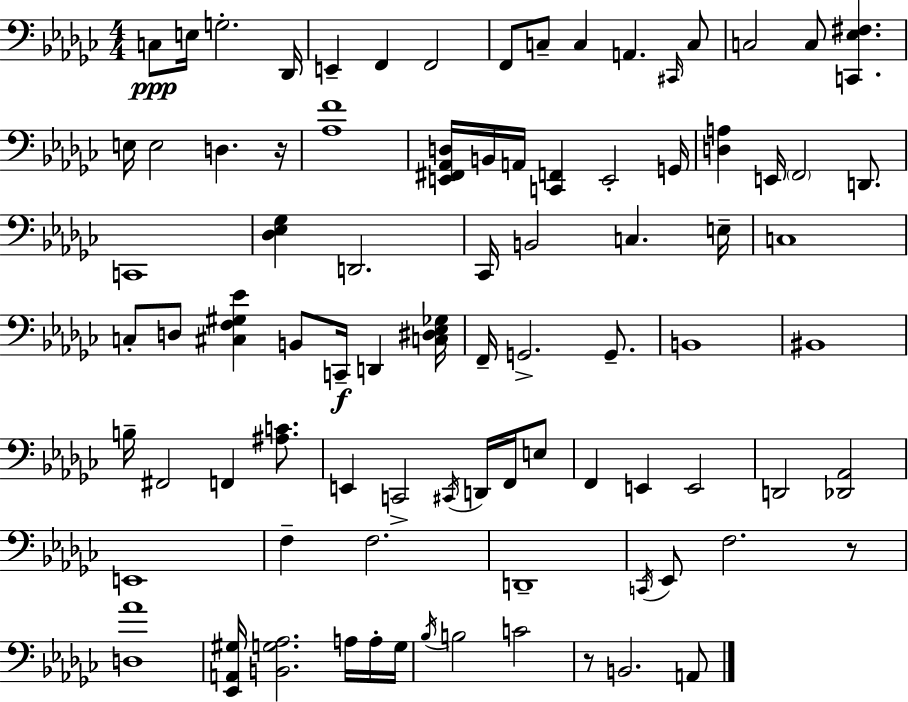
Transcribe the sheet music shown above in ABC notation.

X:1
T:
M:4/4
L:1/8
K:Ebm clef=bass
!ppp!=C, =E,/2 .=G,6 D,,/2 | !tenuto!=E,,2 F,,2 F,,4 | F,, !tenuto!=C, =C,2 =A,,3 {^C,,/2} =C, | =C,4 =C, [=C,,E,^F,]3 |
=E,/2 =E,4 =D,3 z/2 | [A,F]8 | [=E,,^F,,A,,=D,]/2 =B,,/2 =A,,/2 [=C,,=F,,]2 .=E,,4 =G,,/2 | [=D,=A,]2 =E,,/2 F,,4 =D,,3/2 |
=C,,8 | [D,E,G,]2 =D,,6 | C,,/2 =B,,4 =C,3 !tenuto!=E,/2 | =C,8 |
.=C, =D, [^C,F,^G,E]2 =B,, !f!!tenuto!=C,,/2 =D,,2 [=C,^D,E,_G,]/2 | !tenuto!F,,/2 !accent!=G,,6 !tenuto!=G,,3/2 | =B,,8 | ^B,,8 |
!tenuto!=B,/2 ^F,,4 =F,,2 [^A,=C]3/2 | =E,,2 !accent!=C,,4 {/^C,,/2} =D,,/2 F,,/2 =E, | F,,2 =E,,2 =E,,4 | =D,,4 [_D,,A,,]4 |
=E,,8 | !tenuto!F,2 F,6 | !tenuto!=D,,8 | {/=C,,/2} E,, F,6 z |
[=D,A]8 | [E,,=A,,^G,]/2 [=B,,=G,_A,]6 =A,/2 .=A,/2 =G,/2 | {/B,/2} =B,4 =C4 | z =B,,6 =A,, |]